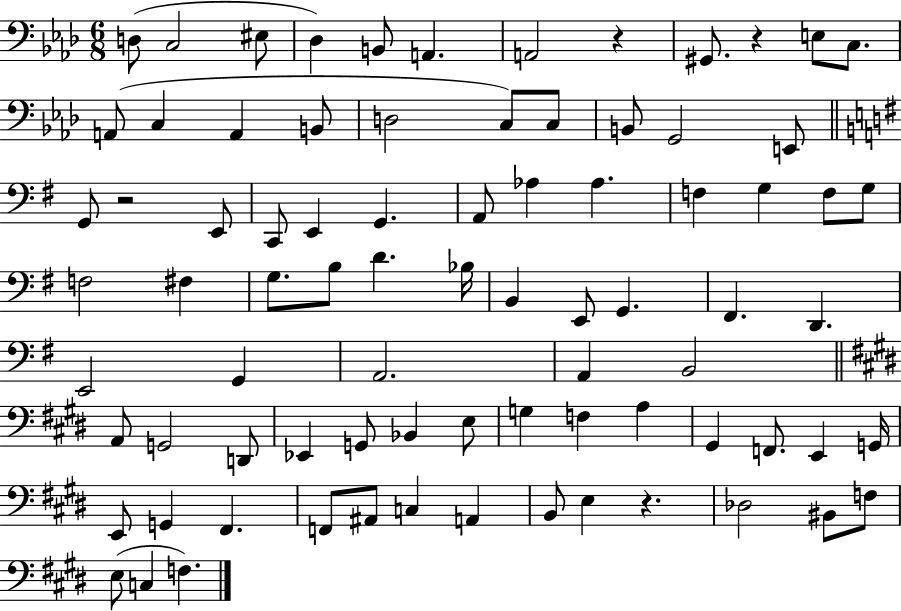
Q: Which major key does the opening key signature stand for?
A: Ab major